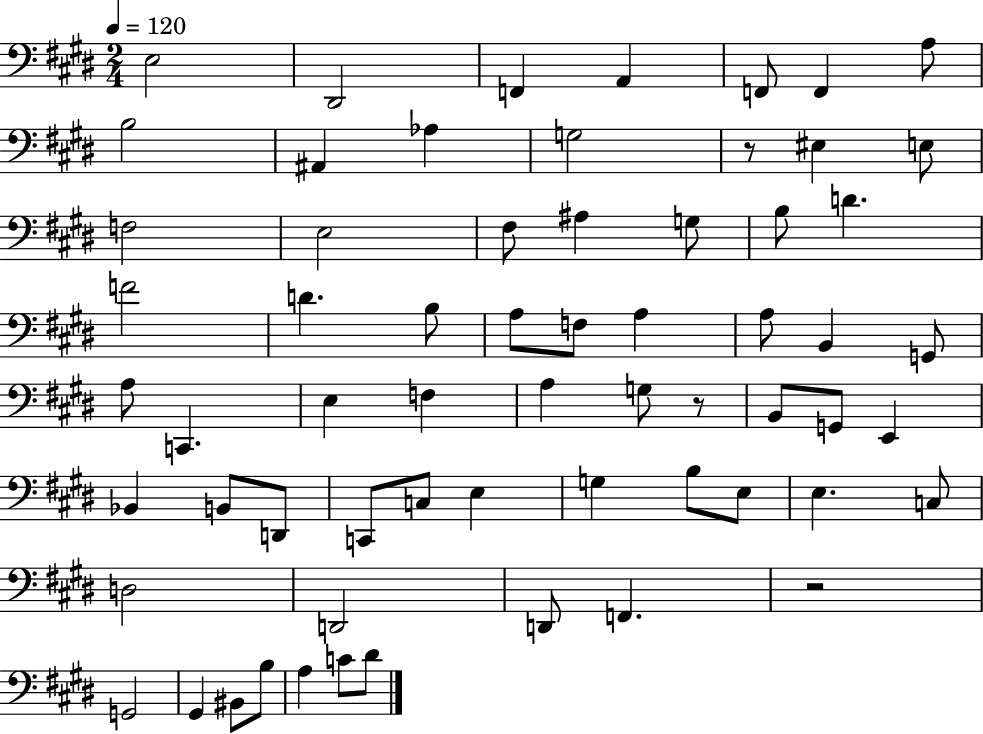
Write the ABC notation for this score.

X:1
T:
M:2/4
L:1/8
Q:1/4=120
K:E clef=bass
E,4 | D,,4 | =F,,2 A,,2 | =F,, =F,,2 A, |
B,4 | ^A,,2 _A,2 | =G,4 | z ^E,2 =E, |
=F,4 | E,4 | F, ^A,2 =G, | B, =D3 |
=F4 | =D3 B, | A, =F, A,2 | A, B,,2 =G,, |
A, =C,,3 | E,2 =F,2 | A,2 =G, z | B,, =G,, E,,2 |
_B,,2 =B,, =D,, | =C,, =C, E,2 | =G,2 B, E, | E,3 =C, |
=D,4 | =D,,4 | =D,, =F,,3 | z4 |
=G,,4 | G,,2 ^B,, =B, | A,2 =C D |]